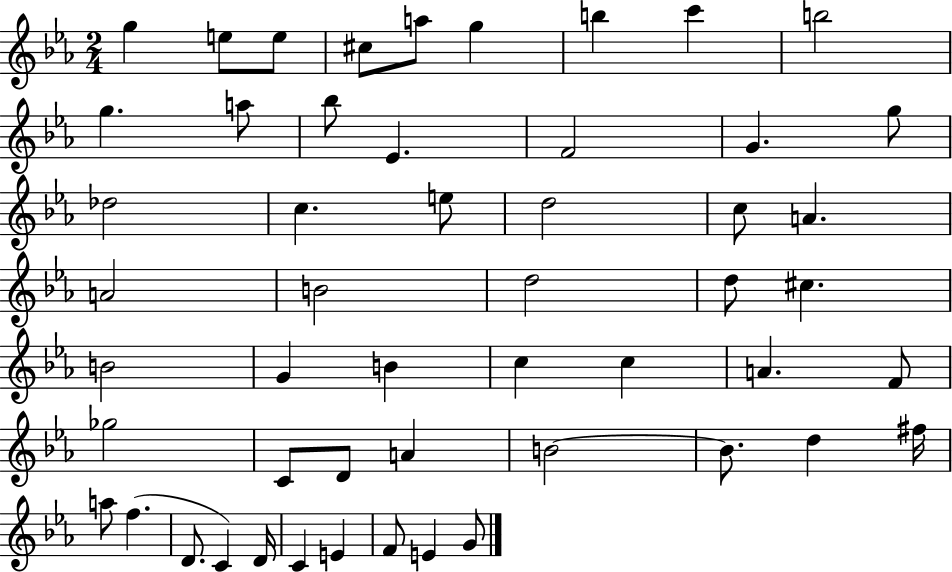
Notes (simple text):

G5/q E5/e E5/e C#5/e A5/e G5/q B5/q C6/q B5/h G5/q. A5/e Bb5/e Eb4/q. F4/h G4/q. G5/e Db5/h C5/q. E5/e D5/h C5/e A4/q. A4/h B4/h D5/h D5/e C#5/q. B4/h G4/q B4/q C5/q C5/q A4/q. F4/e Gb5/h C4/e D4/e A4/q B4/h B4/e. D5/q F#5/s A5/e F5/q. D4/e. C4/q D4/s C4/q E4/q F4/e E4/q G4/e